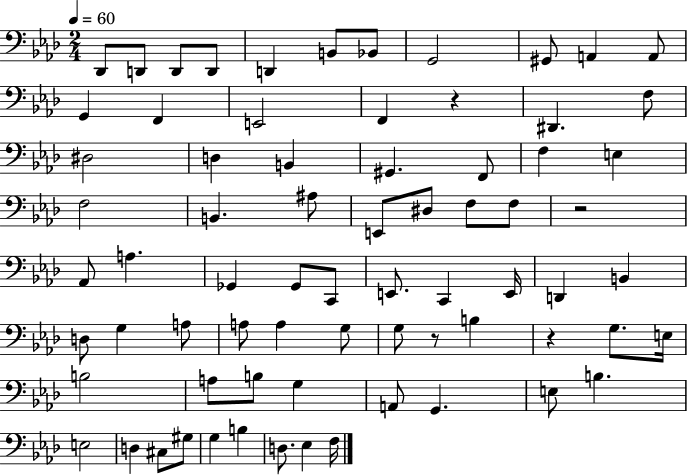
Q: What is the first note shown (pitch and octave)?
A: Db2